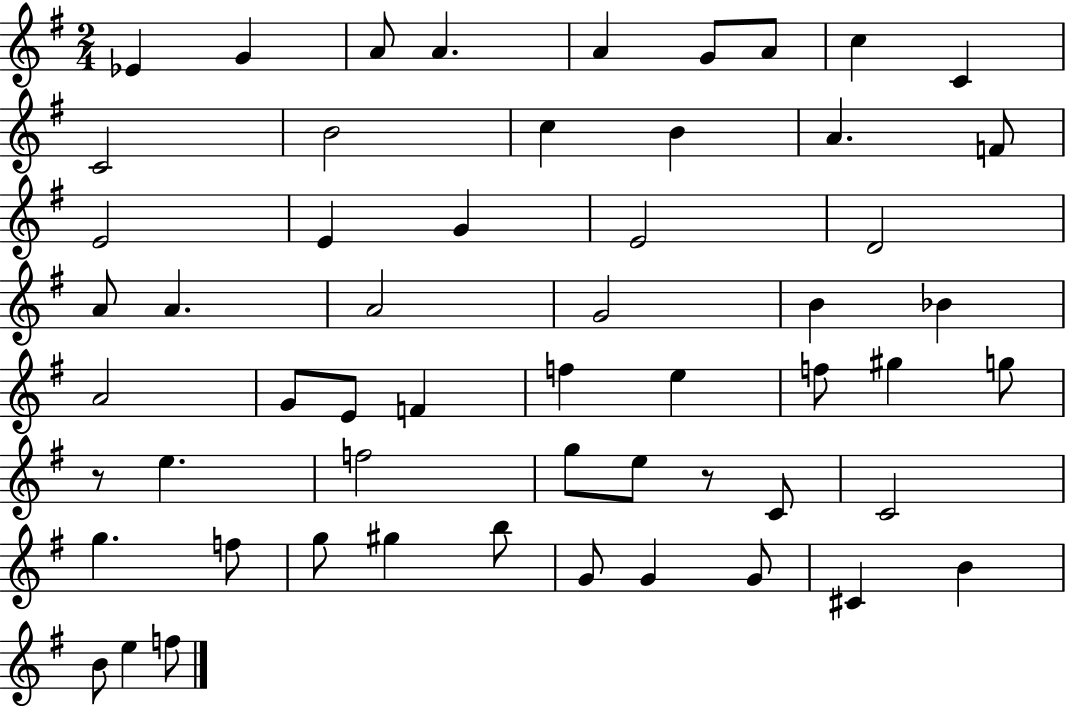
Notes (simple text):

Eb4/q G4/q A4/e A4/q. A4/q G4/e A4/e C5/q C4/q C4/h B4/h C5/q B4/q A4/q. F4/e E4/h E4/q G4/q E4/h D4/h A4/e A4/q. A4/h G4/h B4/q Bb4/q A4/h G4/e E4/e F4/q F5/q E5/q F5/e G#5/q G5/e R/e E5/q. F5/h G5/e E5/e R/e C4/e C4/h G5/q. F5/e G5/e G#5/q B5/e G4/e G4/q G4/e C#4/q B4/q B4/e E5/q F5/e